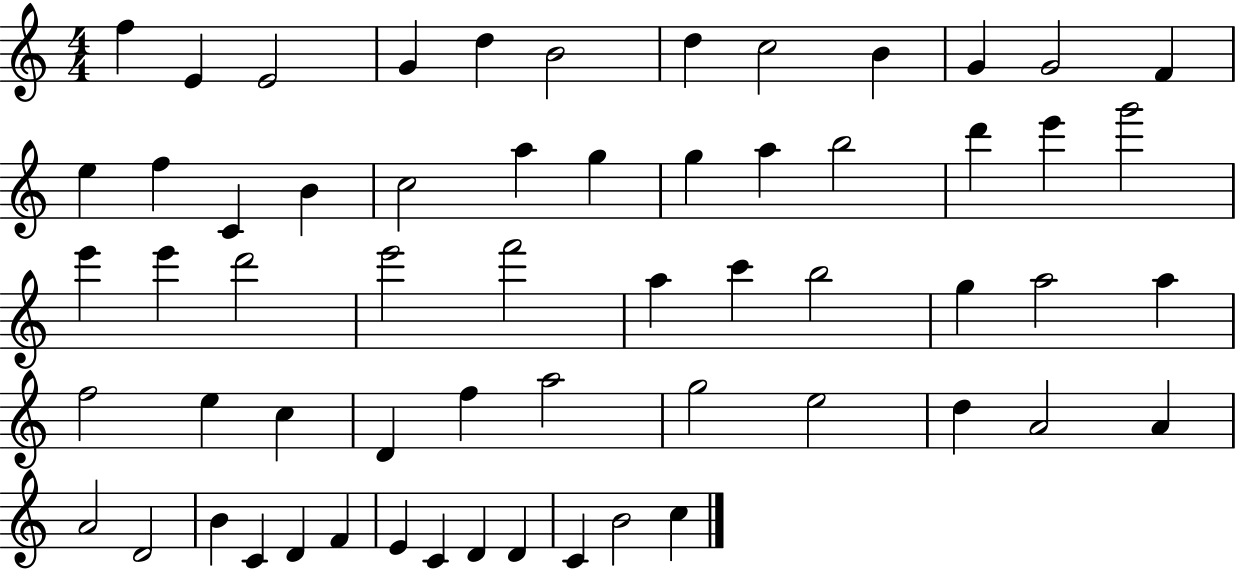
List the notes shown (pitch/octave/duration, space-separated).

F5/q E4/q E4/h G4/q D5/q B4/h D5/q C5/h B4/q G4/q G4/h F4/q E5/q F5/q C4/q B4/q C5/h A5/q G5/q G5/q A5/q B5/h D6/q E6/q G6/h E6/q E6/q D6/h E6/h F6/h A5/q C6/q B5/h G5/q A5/h A5/q F5/h E5/q C5/q D4/q F5/q A5/h G5/h E5/h D5/q A4/h A4/q A4/h D4/h B4/q C4/q D4/q F4/q E4/q C4/q D4/q D4/q C4/q B4/h C5/q